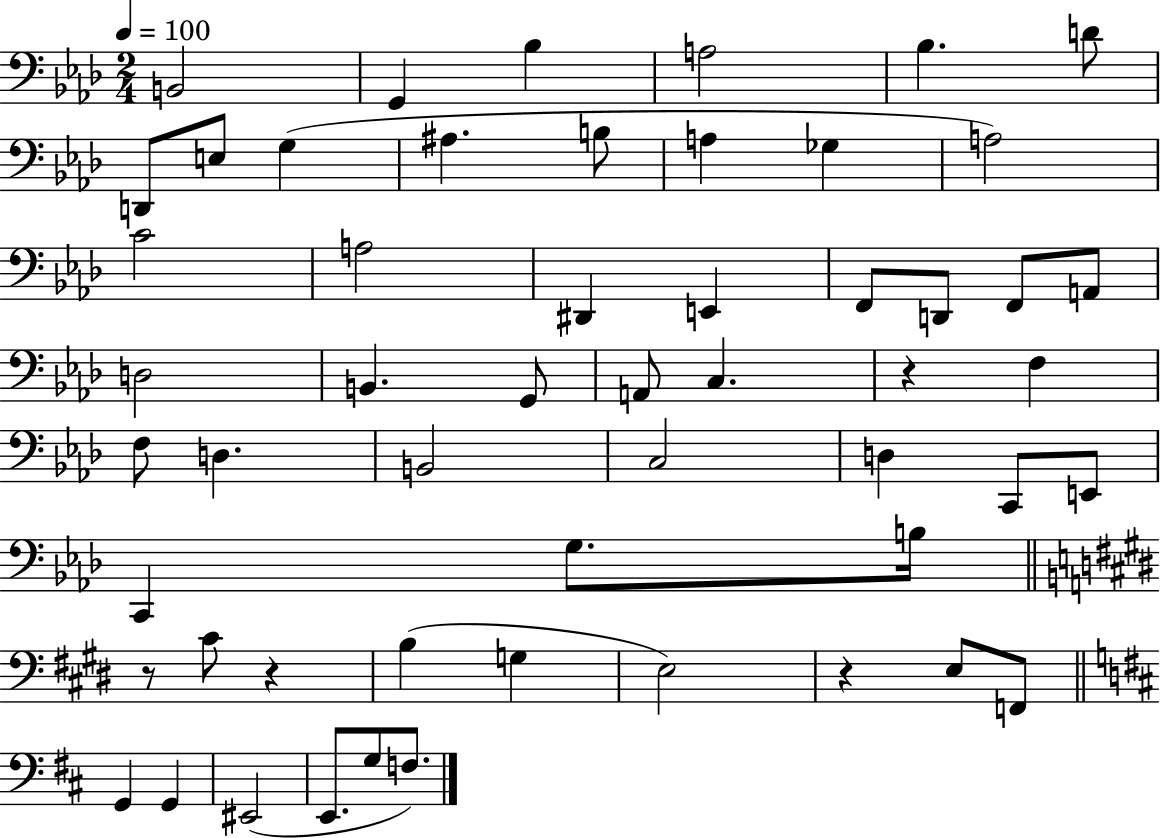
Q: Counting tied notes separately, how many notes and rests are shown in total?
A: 54